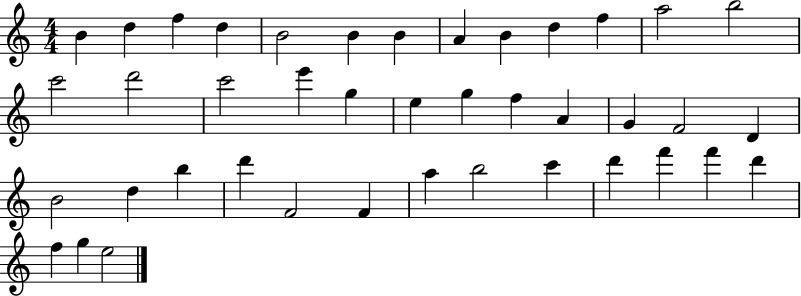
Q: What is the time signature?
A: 4/4